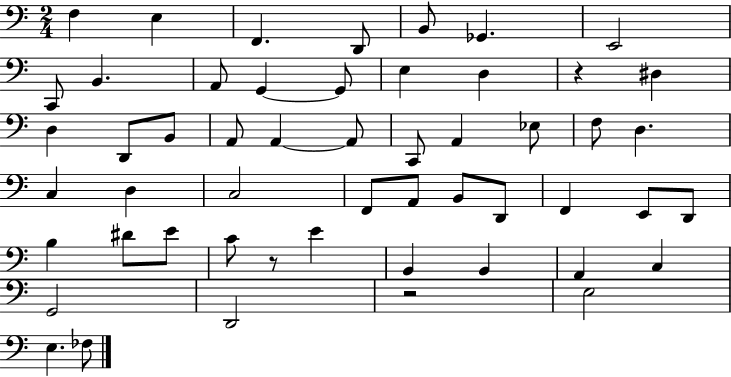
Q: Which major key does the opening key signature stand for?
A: C major